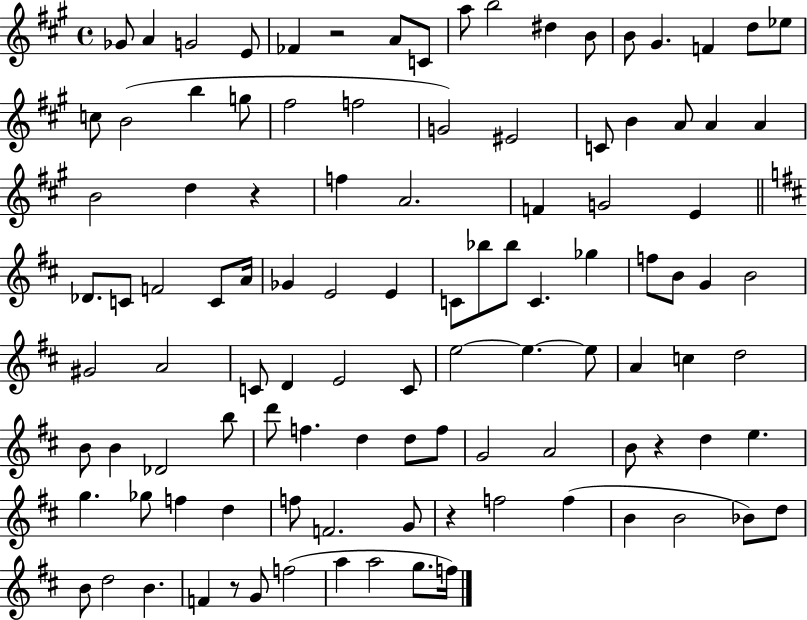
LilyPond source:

{
  \clef treble
  \time 4/4
  \defaultTimeSignature
  \key a \major
  ges'8 a'4 g'2 e'8 | fes'4 r2 a'8 c'8 | a''8 b''2 dis''4 b'8 | b'8 gis'4. f'4 d''8 ees''8 | \break c''8 b'2( b''4 g''8 | fis''2 f''2 | g'2) eis'2 | c'8 b'4 a'8 a'4 a'4 | \break b'2 d''4 r4 | f''4 a'2. | f'4 g'2 e'4 | \bar "||" \break \key d \major des'8. c'8 f'2 c'8 a'16 | ges'4 e'2 e'4 | c'8 bes''8 bes''8 c'4. ges''4 | f''8 b'8 g'4 b'2 | \break gis'2 a'2 | c'8 d'4 e'2 c'8 | e''2~ e''4.~ e''8 | a'4 c''4 d''2 | \break b'8 b'4 des'2 b''8 | d'''8 f''4. d''4 d''8 f''8 | g'2 a'2 | b'8 r4 d''4 e''4. | \break g''4. ges''8 f''4 d''4 | f''8 f'2. g'8 | r4 f''2 f''4( | b'4 b'2 bes'8) d''8 | \break b'8 d''2 b'4. | f'4 r8 g'8 f''2( | a''4 a''2 g''8. f''16) | \bar "|."
}